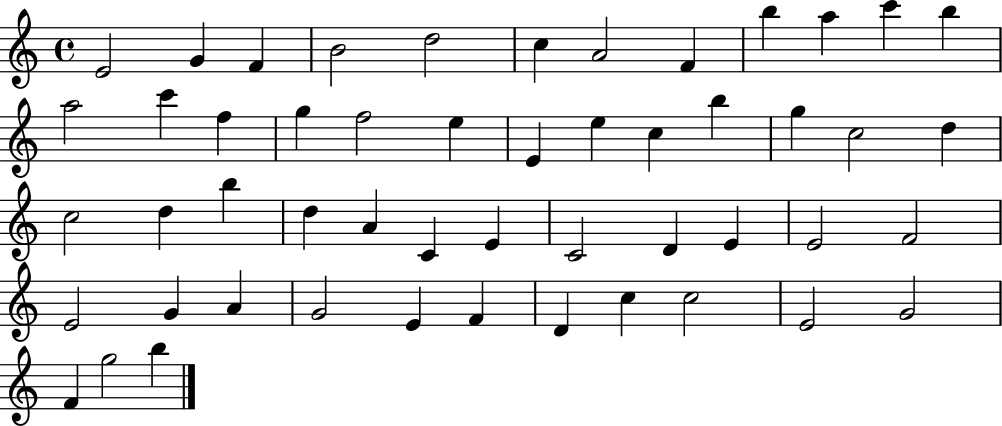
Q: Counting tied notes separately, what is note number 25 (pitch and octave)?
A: D5